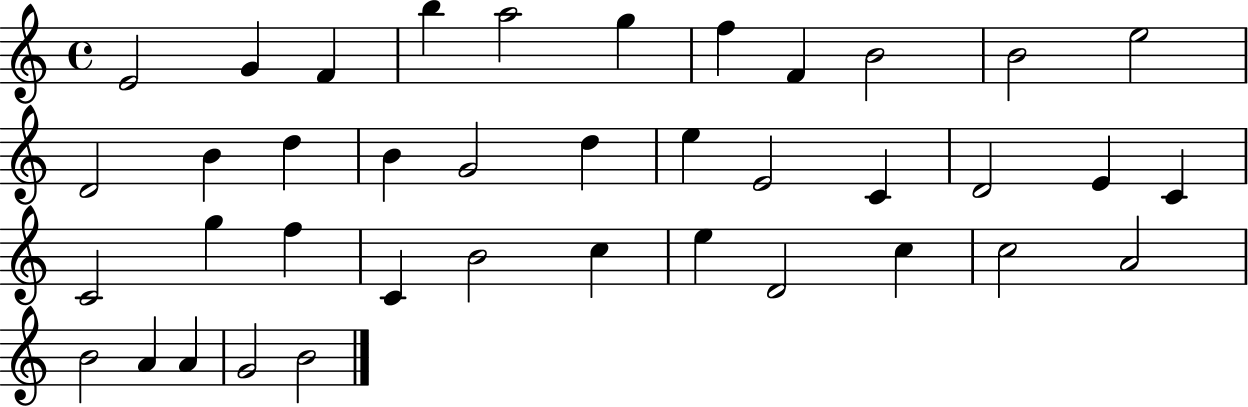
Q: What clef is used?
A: treble